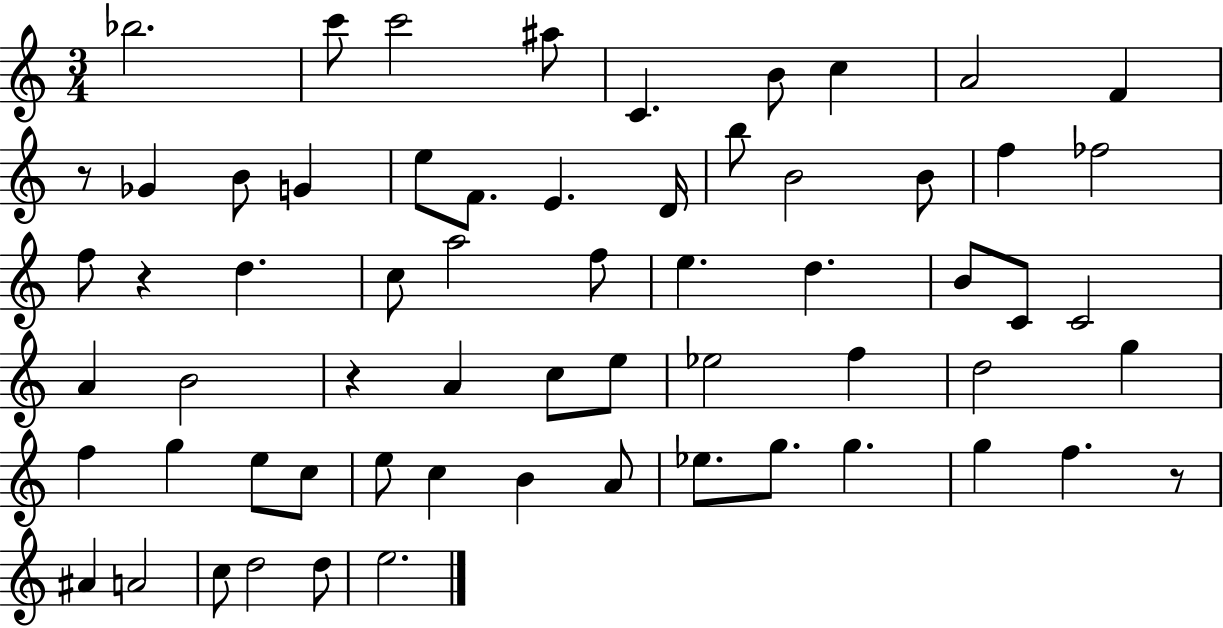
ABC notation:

X:1
T:
M:3/4
L:1/8
K:C
_b6 | c' c'4 ^a | C3 B c2 | A4 F2 |
z _G2 B =G2 | e F3/2 E3 D/2 | b B4 B | f2 _f4 |
f z2 d3 | c a4 f | e3 d3 | B C C4 |
A2 B4 | z2 A2 c e | _e4 f2 | d4 g2 |
f2 g2 e c | e c2 B2 A | _e3/2 g3/2 g3 | g2 f3 z |
^A2 =A4 | c d4 d | e6 |]